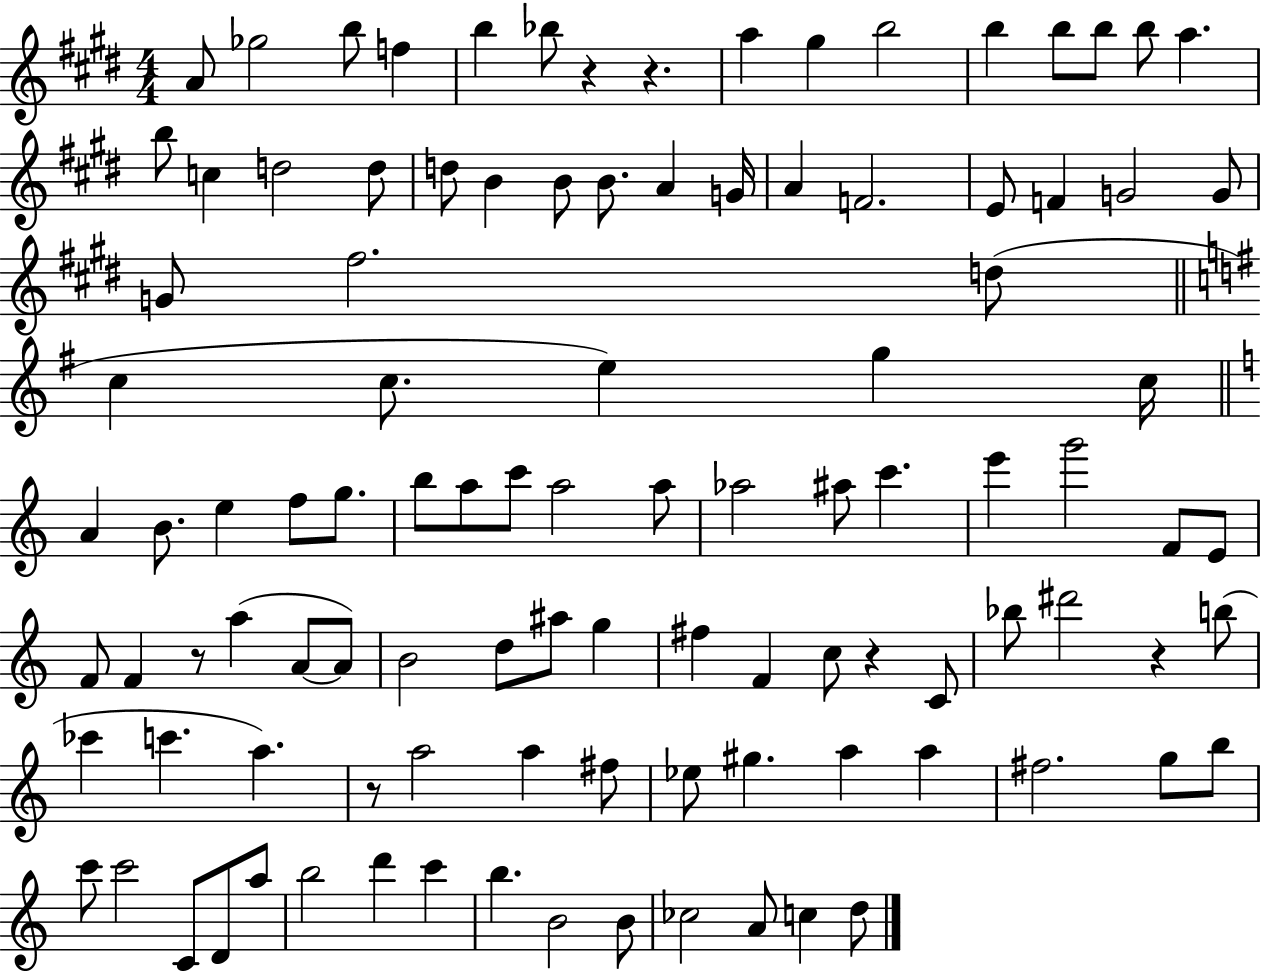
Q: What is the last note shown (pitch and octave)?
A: D5